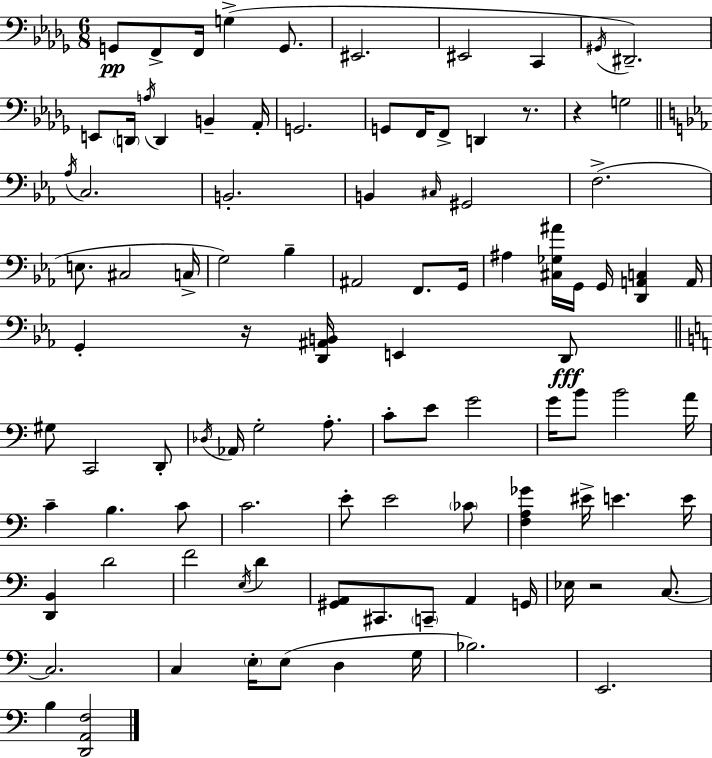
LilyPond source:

{
  \clef bass
  \numericTimeSignature
  \time 6/8
  \key bes \minor
  g,8\pp f,8-> f,16 g4->( g,8. | eis,2. | eis,2 c,4 | \acciaccatura { gis,16 }) dis,2.-- | \break e,8 \parenthesize d,16 \acciaccatura { a16 } d,4 b,4-- aes,16-. | g,2. | g,8 f,16 f,8-> d,4 r8. | r4 g2 | \break \bar "||" \break \key ees \major \acciaccatura { aes16 } c2. | b,2.-. | b,4 \grace { cis16 } gis,2 | f2.->( | \break e8. cis2 c16-> | g2) bes4-- | ais,2 f,8. g,16 | ais4 <cis ges ais'>16 g,16 g,16 <d, a, c>4 a,16 | \break g,4-. r16 <d, ais, b,>16 e,4 d,8\fff | \bar "||" \break \key a \minor gis8 c,2 d,8-. | \acciaccatura { des16 } aes,16 g2-. a8.-. | c'8-. e'8 g'2 | g'16 b'8 b'2 a'16 | \break c'4-- b4. c'8 | c'2. | e'8-. e'2 \parenthesize ces'8 | <f a ges'>4 eis'16-> e'4. e'16 | \break <d, b,>4 d'2 | f'2 \acciaccatura { e16 } d'4 | <gis, a,>8 cis,8. \parenthesize c,8-- a,4 g,16 | ees16 r2 c8.~ | \break c2. | c4 \parenthesize e16-. e8( d4 g16 | bes2.) | e,2. | \break b4 <d, a, f>2 | \bar "|."
}